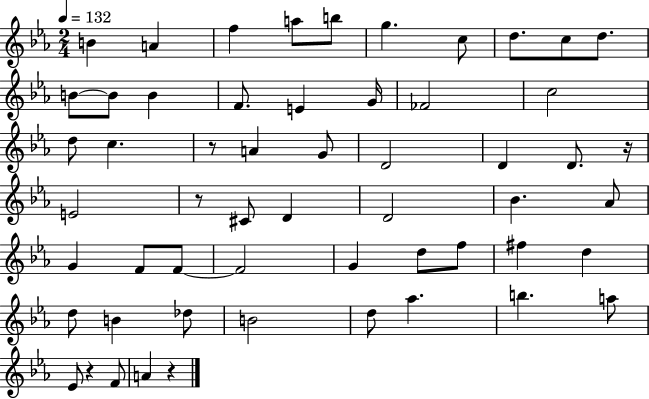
X:1
T:
M:2/4
L:1/8
Q:1/4=132
K:Eb
=B2 =A2 | f2 =a =b | g3 c | d3/2 c d3/2 |
=B- =B =B2 | F3/2 =E2 G/2 | _F4 | c4 |
d c3 | z =A2 G | D4 | D2 D3/2 z/2 |
=E4 | z ^C D2 | D4 | B3 A |
G2 F F- | F4 | G2 d f | ^f2 d2 |
d =B2 _d | =B4 | d a3 | =b3 =a |
E z2 F | =A2 z2 |]